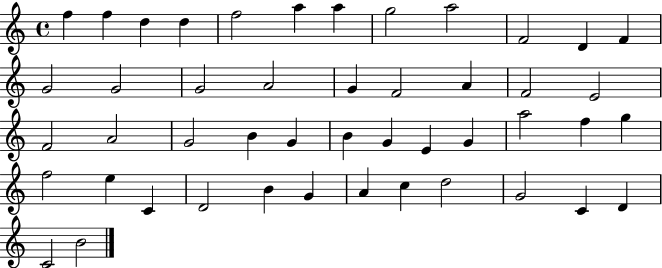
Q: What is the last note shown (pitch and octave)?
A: B4